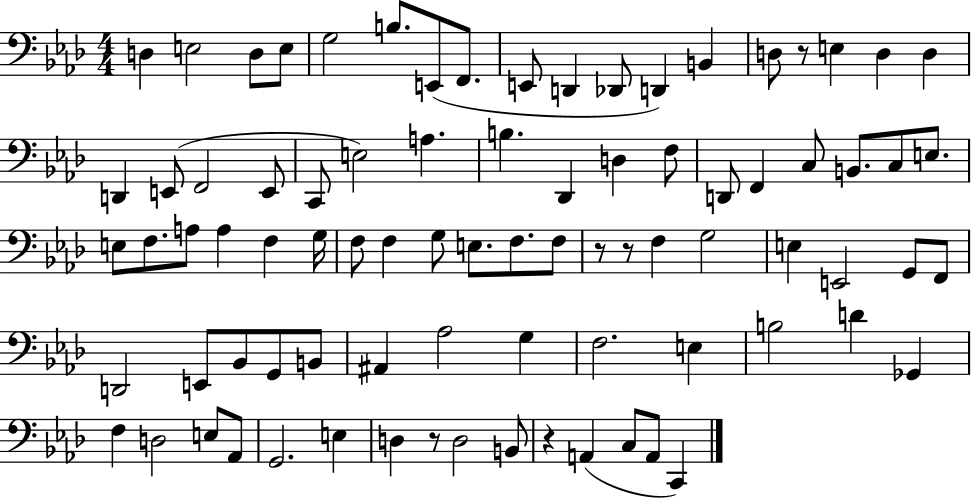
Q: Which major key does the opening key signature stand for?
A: Ab major